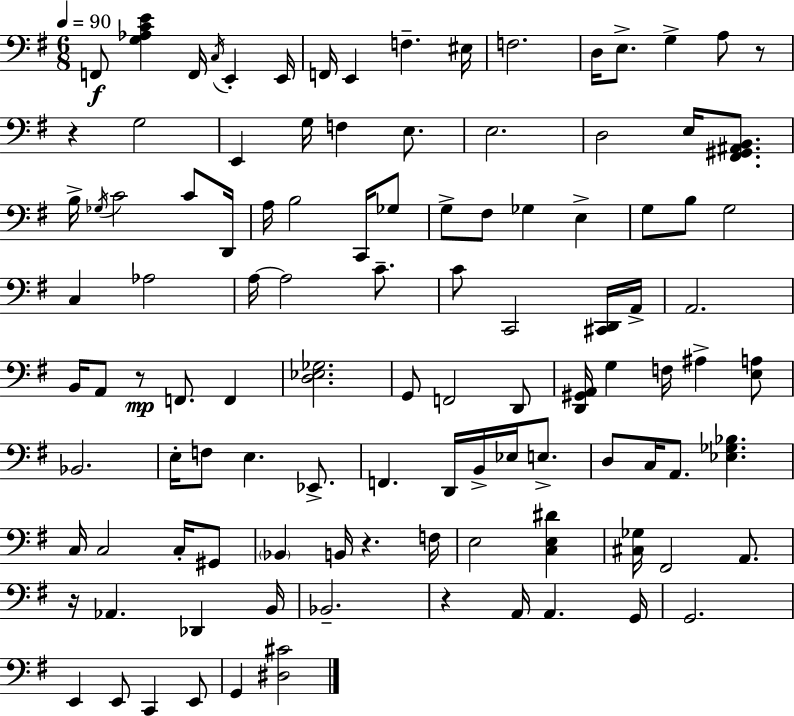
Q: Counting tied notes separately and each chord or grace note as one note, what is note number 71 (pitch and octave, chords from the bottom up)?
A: B2